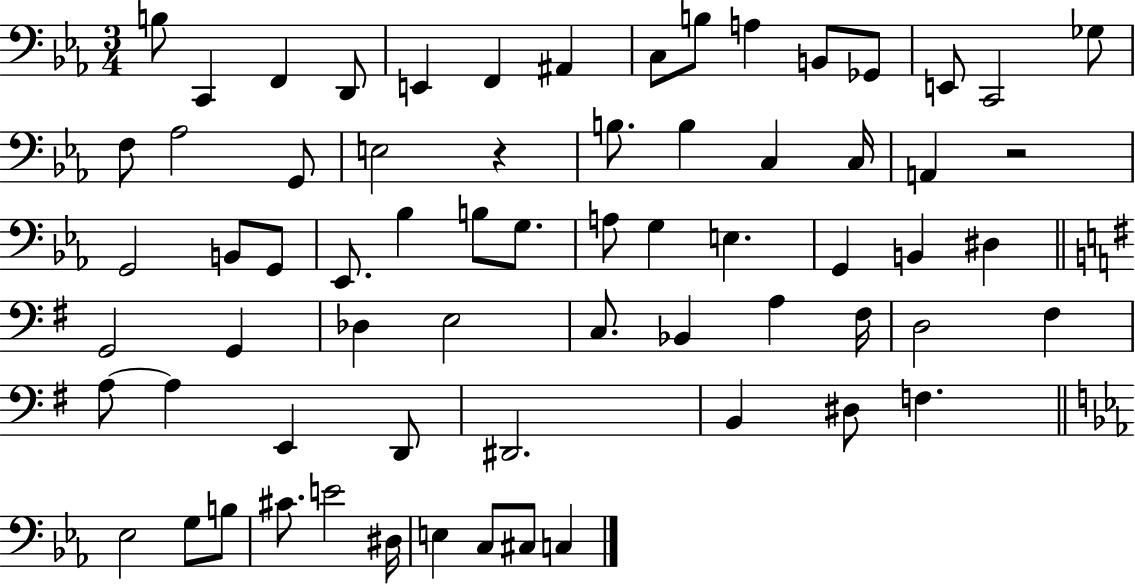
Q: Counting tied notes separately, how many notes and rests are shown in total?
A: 67